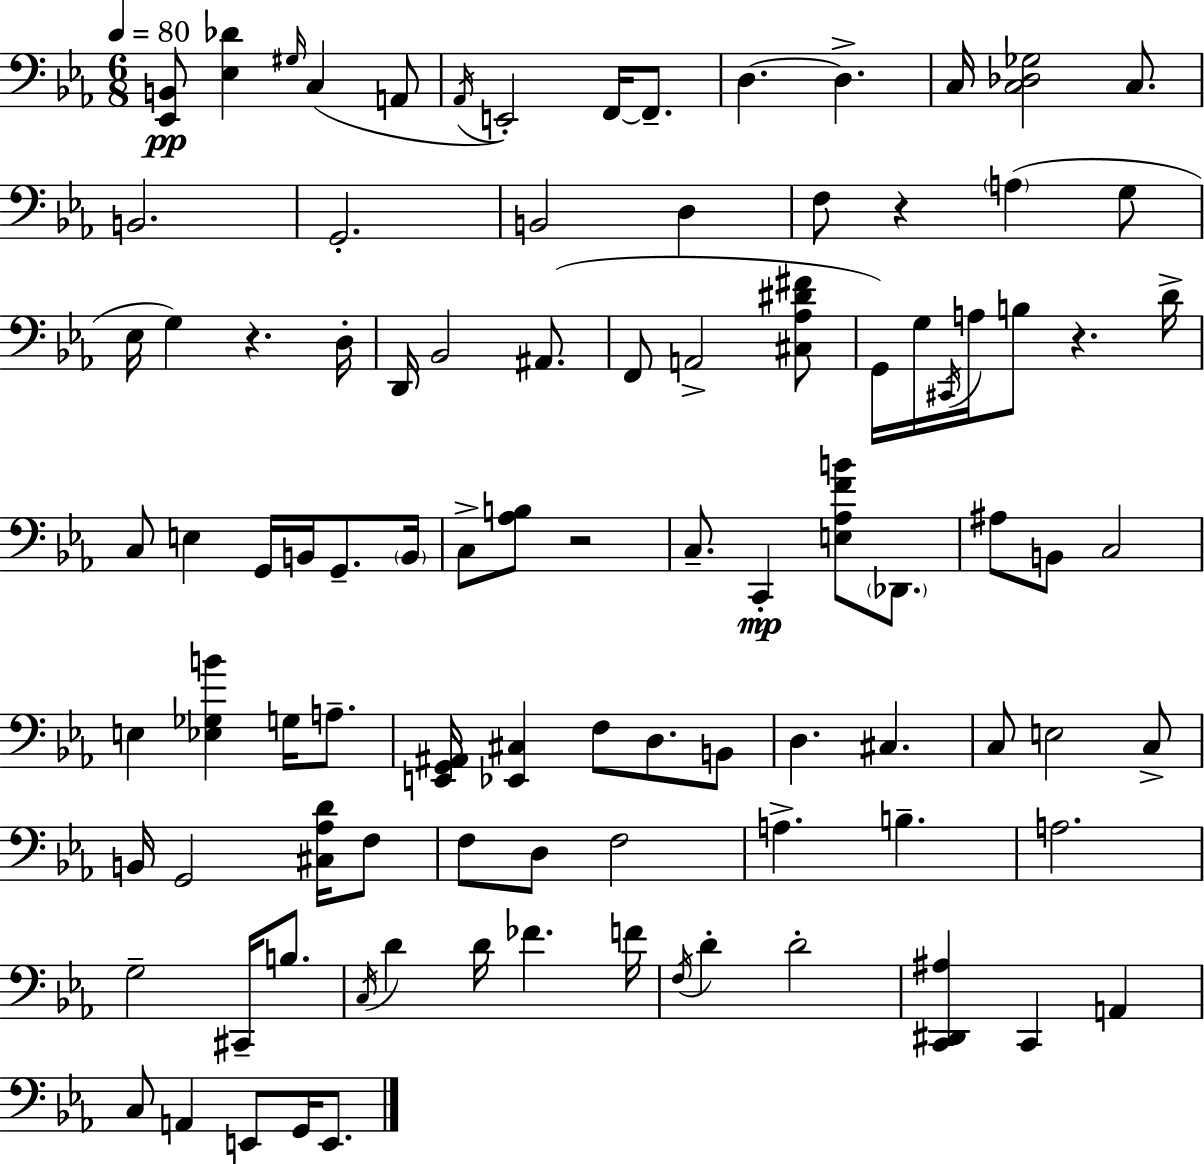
[Eb2,B2]/e [Eb3,Db4]/q {G#3/s} C3/q A2/e {Ab2/s} E2/h F2/s F2/e. D3/q. D3/q. C3/s [C3,Db3,Gb3]/h C3/e. B2/h. G2/h. B2/h D3/q F3/e R/q A3/q G3/e Eb3/s G3/q R/q. D3/s D2/s Bb2/h A#2/e. F2/e A2/h [C#3,Ab3,D#4,F#4]/e G2/s G3/s {C#2/s} A3/s B3/e R/q. D4/s C3/e E3/q G2/s B2/s G2/e. B2/s C3/e [Ab3,B3]/e R/h C3/e. C2/q [E3,Ab3,F4,B4]/e Db2/e. A#3/e B2/e C3/h E3/q [Eb3,Gb3,B4]/q G3/s A3/e. [E2,G2,A#2]/s [Eb2,C#3]/q F3/e D3/e. B2/e D3/q. C#3/q. C3/e E3/h C3/e B2/s G2/h [C#3,Ab3,D4]/s F3/e F3/e D3/e F3/h A3/q. B3/q. A3/h. G3/h C#2/s B3/e. {C3/s} D4/q D4/s Fb4/q. F4/s {F3/s} D4/q D4/h [C2,D#2,A#3]/q C2/q A2/q C3/e A2/q E2/e G2/s E2/e.